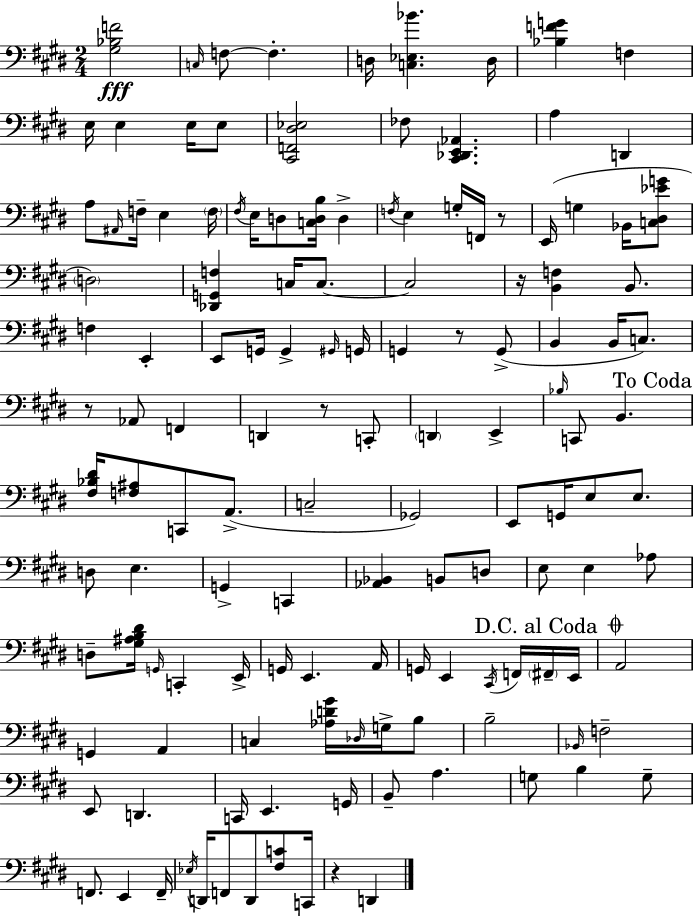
[G#3,Bb3,F4]/h {C3/s} F3/e F3/q. D3/s [C3,Eb3,Bb4]/q. D3/s [Bb3,F4,G4]/q F3/q E3/s E3/q E3/s E3/e [C#2,F2,D#3,Eb3]/h Fb3/e [C#2,Db2,E2,Ab2]/q. A3/q D2/q A3/e {A#2/s} F3/s E3/q F3/s {F#3/s} E3/s D3/e [C3,D3,B3]/s D3/q {F3/s} E3/q G3/s F2/s R/e E2/s G3/q Bb2/s [C3,D#3,Eb4,G4]/e D3/h [Db2,G2,F3]/q C3/s C3/e. C3/h R/s [B2,F3]/q B2/e. F3/q E2/q E2/e G2/s G2/q {G#2/s} G2/s G2/q R/e G2/e B2/q B2/s C3/e. R/e Ab2/e F2/q D2/q R/e C2/e D2/q E2/q {Bb3/s} C2/e B2/q. [F#3,Bb3,D#4]/s [F3,A#3]/e C2/e A2/e. C3/h Gb2/h E2/e G2/s E3/e E3/e. D3/e E3/q. G2/q C2/q [Ab2,Bb2]/q B2/e D3/e E3/e E3/q Ab3/e D3/e [G#3,A#3,B3,D#4]/s {G2/s} C2/q E2/s G2/s E2/q. A2/s G2/s E2/q {C#2/s} F2/s F#2/s E2/s A2/h G2/q A2/q C3/q [Ab3,D4,G#4]/s {Db3/s} G3/s B3/e B3/h {Bb2/s} F3/h E2/e D2/q. C2/s E2/q. G2/s B2/e A3/q. G3/e B3/q G3/e F2/e. E2/q F2/s {Eb3/s} D2/s F2/e D2/e [F#3,C4]/e C2/s R/q D2/q